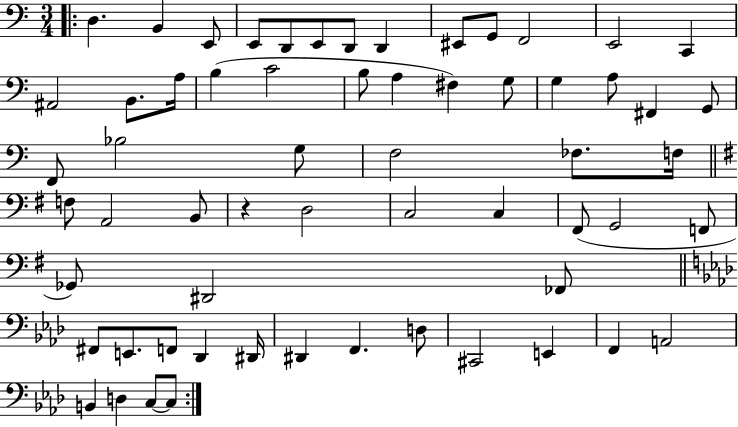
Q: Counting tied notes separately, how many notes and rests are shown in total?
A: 61